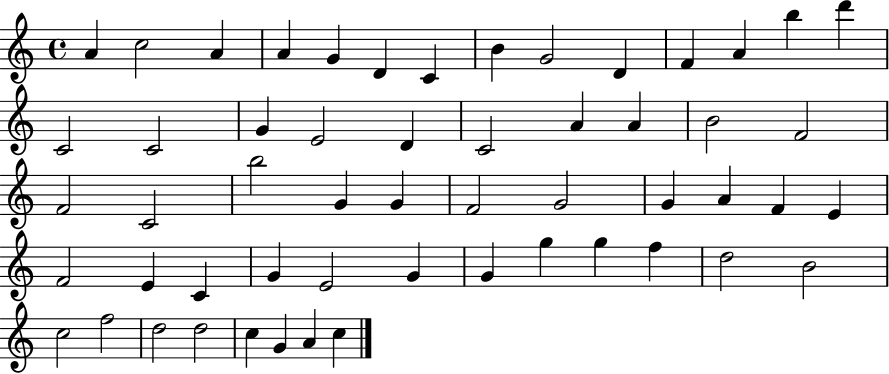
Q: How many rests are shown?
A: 0